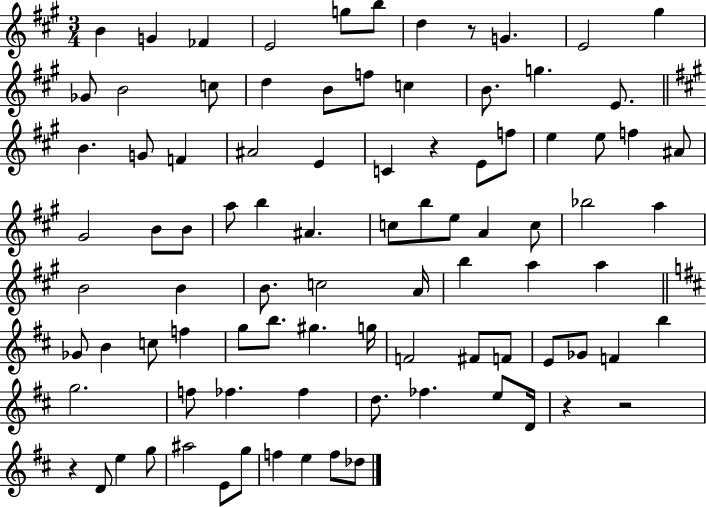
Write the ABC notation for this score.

X:1
T:
M:3/4
L:1/8
K:A
B2 =G2 _F2 | E4 =g b | d2 z =G3 | E4 g2 |
_G B4 =c | d2 B =f =c2 | B3/2 =g3 E3/2 ||
K:A
B3 =G =F2 | ^A4 E2 | =C2 z2 E =f | e2 e =f2 ^A |
G4 B B | a b2 ^A3 | =c b e A2 =c | _b4 a2 |
B4 B2 | B3/2 =c4 A/2 | b2 a2 a2 ||
K:Bm
_G B2 =c =f2 | g b3/2 ^g3 =g/2 | =F4 ^F =F | E _G =F2 b2 |
g6 | =f _f3 _f2 | d3/2 _f3 e D/2 | z2 z4 |
z2 D e2 g | ^a4 E g | =f2 e2 =f _d |]